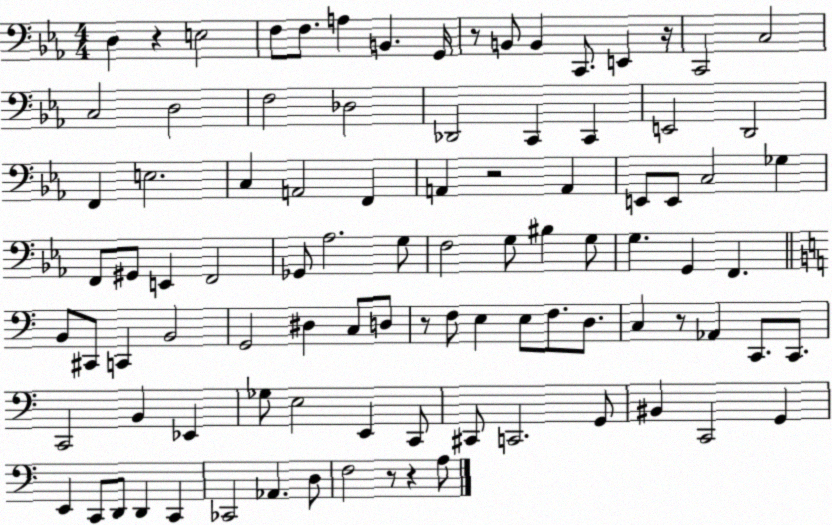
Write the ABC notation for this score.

X:1
T:
M:4/4
L:1/8
K:Eb clef=bass
D,2 z2 =E,4 | F, F,3/2 =A,2 =B,,3 G,,/2 | z =B,, =B,,2 C,,3/2 =E,,2 z/2 | C,,4 C,4 |
C,4 D,4 | F,4 _D,4 | _D,,4 C,,2 C,,2 | =E,,4 D,,4 |
F,,2 =E,6 | C,2 =A,,4 F,,2 | =A,,2 z4 =A,,2 | =E,, =E,, C,4 _G,2 |
F,, ^G,, =E,,2 F,,4 | _G,, A,6 =G, | F,4 G, ^B,2 G, | G,3 G,,2 F,,3 ||
K:C clef=bass
B,, ^C,, =C,,2 B,,4 | G,,4 ^D,2 C, =D, | z F, E,2 E, F,3/2 D,3/2 | C,2 z _A,,2 C,,3/2 C,,3/2 |
C,,4 B,,2 _E,,2 | _G, E,4 E,,2 C,, | ^C,, =C,,6 G,, | ^B,,2 C,,4 G,,2 |
E,,2 C,, D,, D,,2 C,,2 | _C,,4 _A,,3 D, | F,4 z z2 A, |]